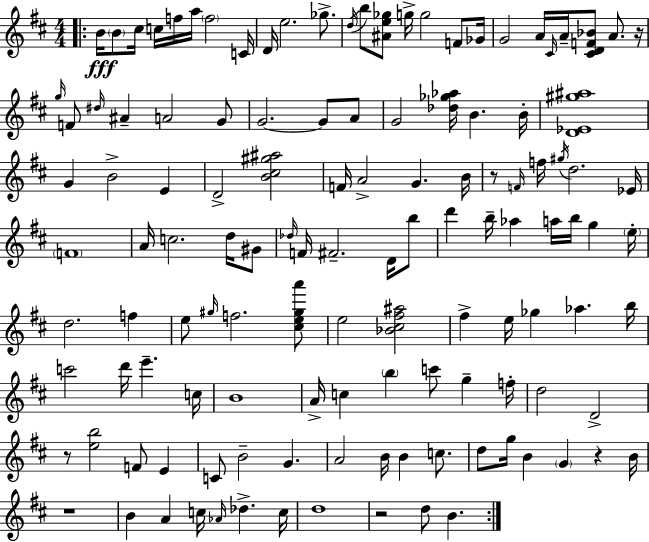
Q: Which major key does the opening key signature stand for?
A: D major